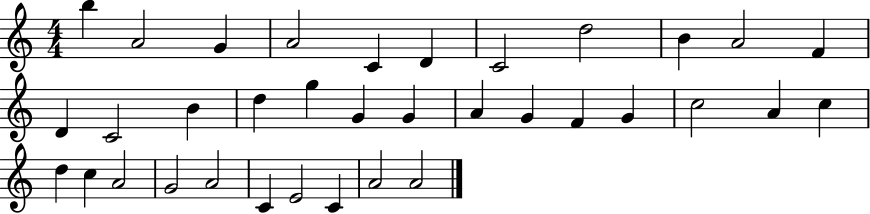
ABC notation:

X:1
T:
M:4/4
L:1/8
K:C
b2 A4 G2 | A4 C2 D2 | C4 d4 | B2 A4 F2 |
D2 C4 B2 | d2 g2 G2 G2 | A2 G2 F2 G2 | c4 A2 c2 |
d2 c2 A4 | G4 A4 | C2 E4 C2 | A4 A4 |]